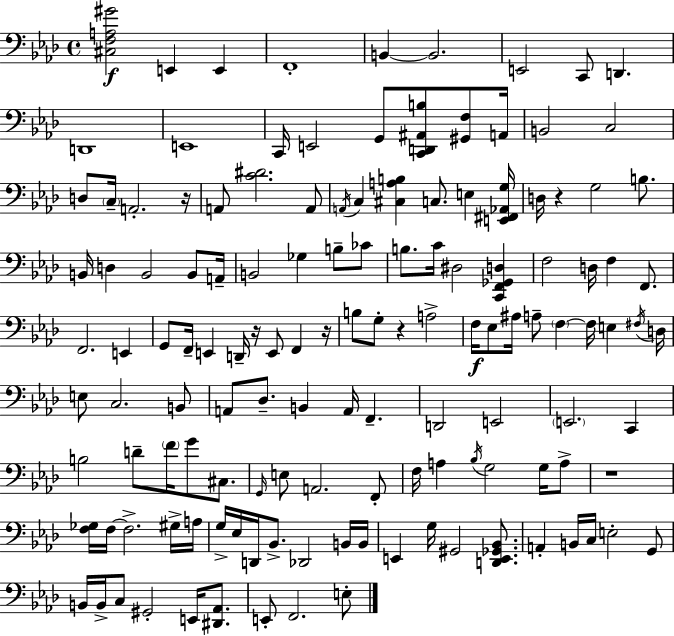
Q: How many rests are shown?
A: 6